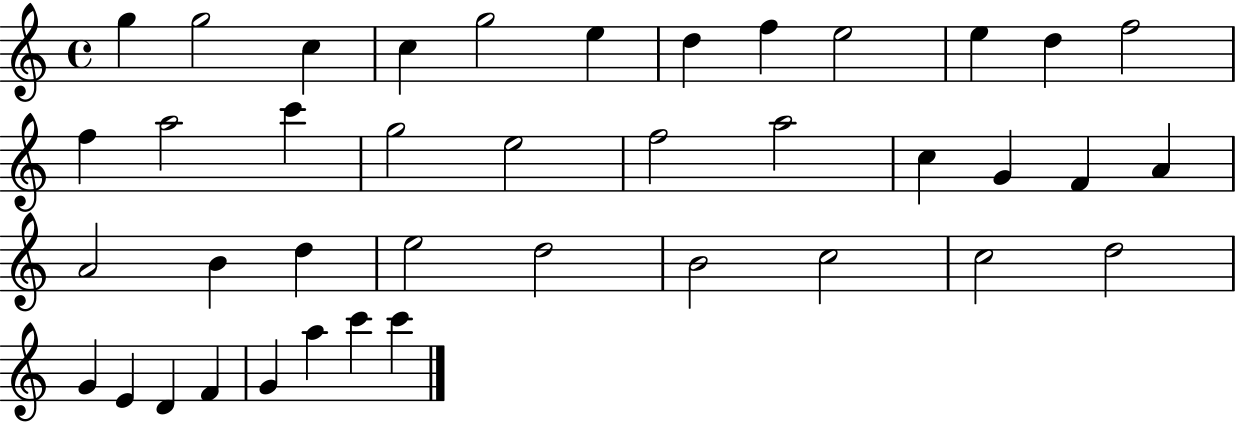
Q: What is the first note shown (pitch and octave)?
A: G5